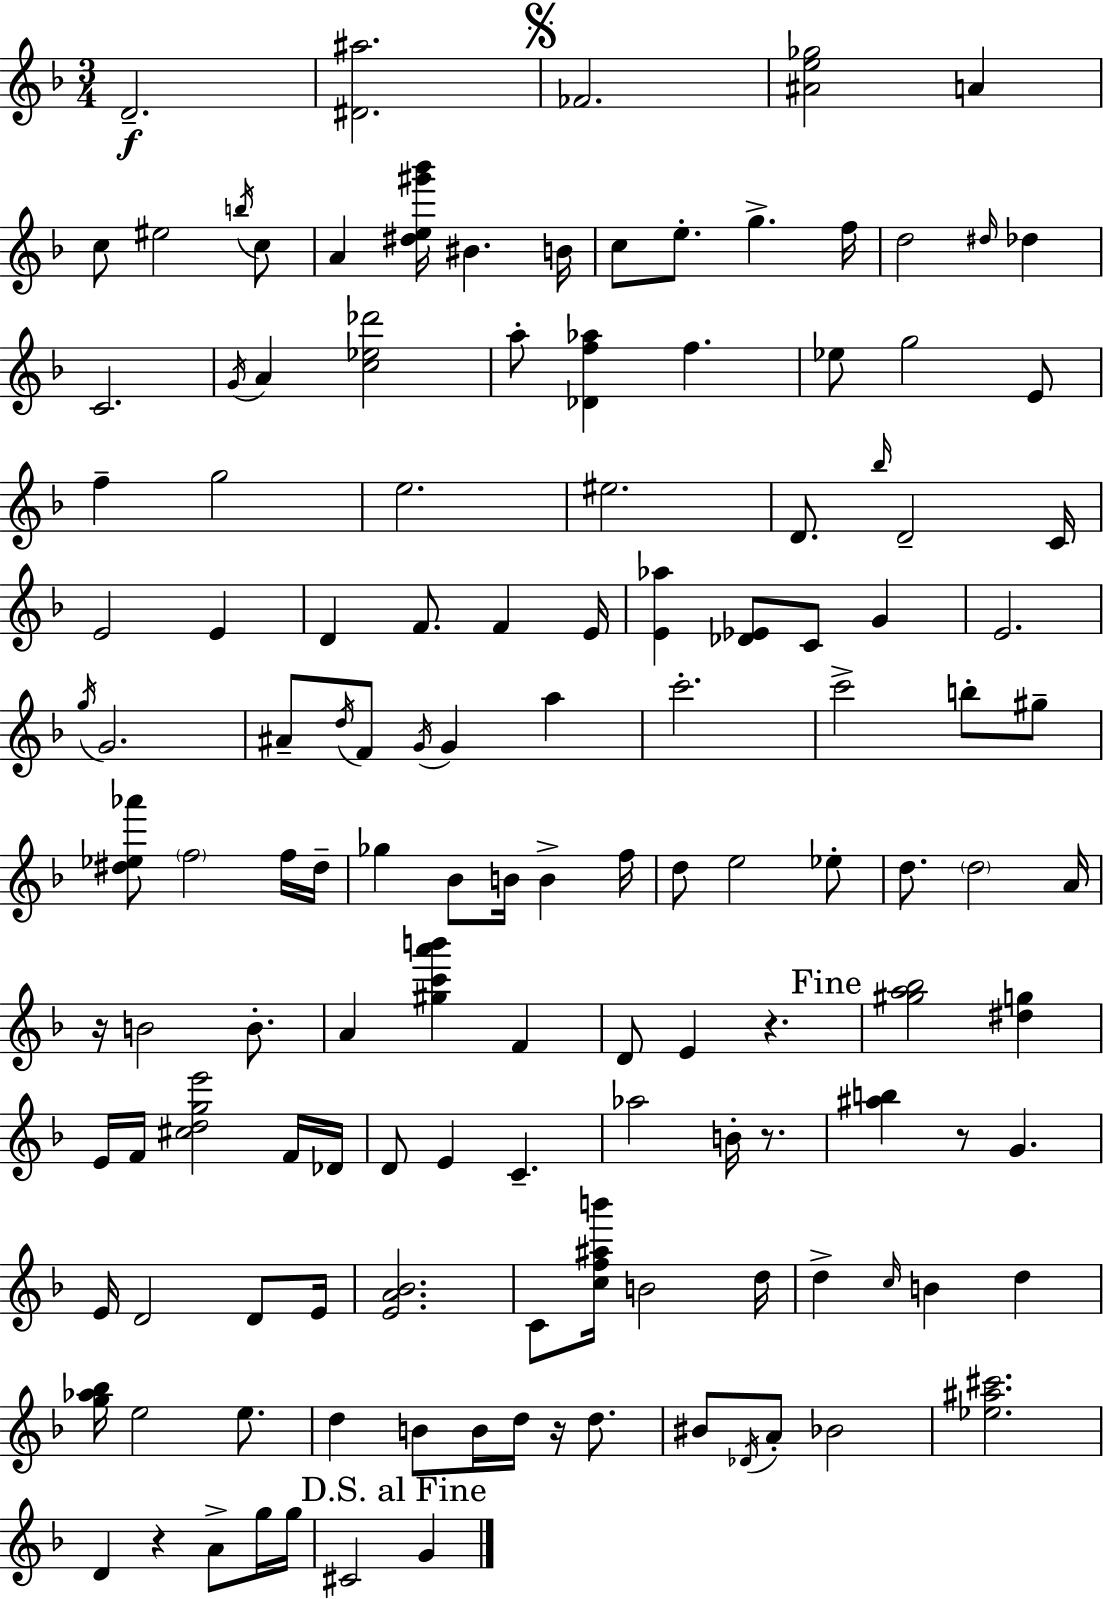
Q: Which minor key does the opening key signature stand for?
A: D minor